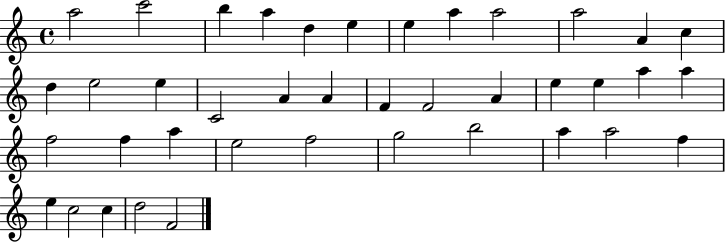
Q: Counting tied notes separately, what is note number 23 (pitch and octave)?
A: E5